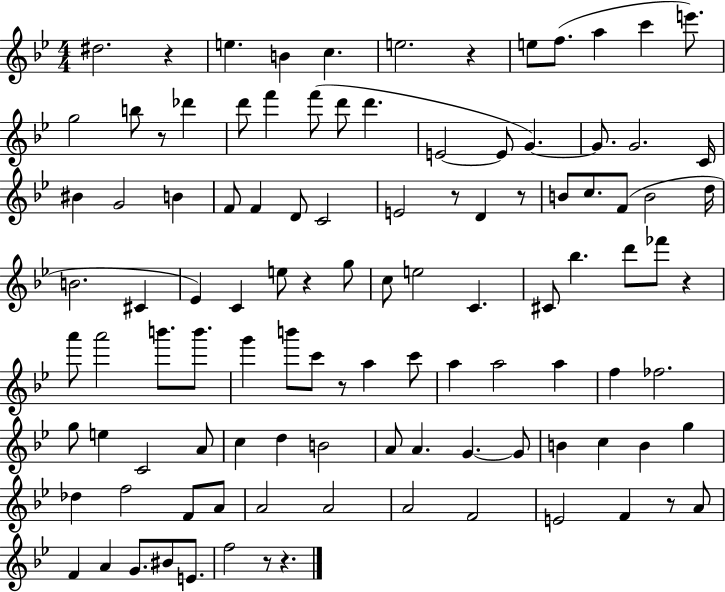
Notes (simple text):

D#5/h. R/q E5/q. B4/q C5/q. E5/h. R/q E5/e F5/e. A5/q C6/q E6/e. G5/h B5/e R/e Db6/q D6/e F6/q F6/e D6/e D6/q. E4/h E4/e G4/q. G4/e. G4/h. C4/s B#4/q G4/h B4/q F4/e F4/q D4/e C4/h E4/h R/e D4/q R/e B4/e C5/e. F4/e B4/h D5/s B4/h. C#4/q Eb4/q C4/q E5/e R/q G5/e C5/e E5/h C4/q. C#4/e Bb5/q. D6/e Fb6/e R/q A6/e A6/h B6/e. B6/e. G6/q B6/e C6/e R/e A5/q C6/e A5/q A5/h A5/q F5/q Fb5/h. G5/e E5/q C4/h A4/e C5/q D5/q B4/h A4/e A4/q. G4/q. G4/e B4/q C5/q B4/q G5/q Db5/q F5/h F4/e A4/e A4/h A4/h A4/h F4/h E4/h F4/q R/e A4/e F4/q A4/q G4/e. B#4/e E4/e. F5/h R/e R/q.